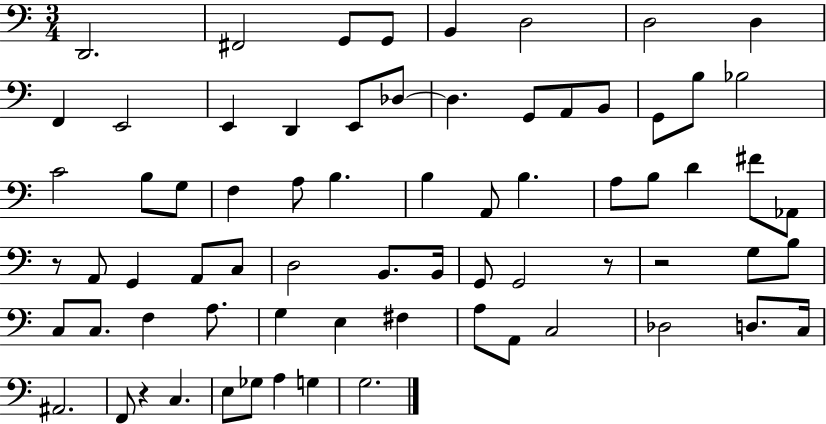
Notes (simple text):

D2/h. F#2/h G2/e G2/e B2/q D3/h D3/h D3/q F2/q E2/h E2/q D2/q E2/e Db3/e Db3/q. G2/e A2/e B2/e G2/e B3/e Bb3/h C4/h B3/e G3/e F3/q A3/e B3/q. B3/q A2/e B3/q. A3/e B3/e D4/q F#4/e Ab2/e R/e A2/e G2/q A2/e C3/e D3/h B2/e. B2/s G2/e G2/h R/e R/h G3/e B3/e C3/e C3/e. F3/q A3/e. G3/q E3/q F#3/q A3/e A2/e C3/h Db3/h D3/e. C3/s A#2/h. F2/e R/q C3/q. E3/e Gb3/e A3/q G3/q G3/h.